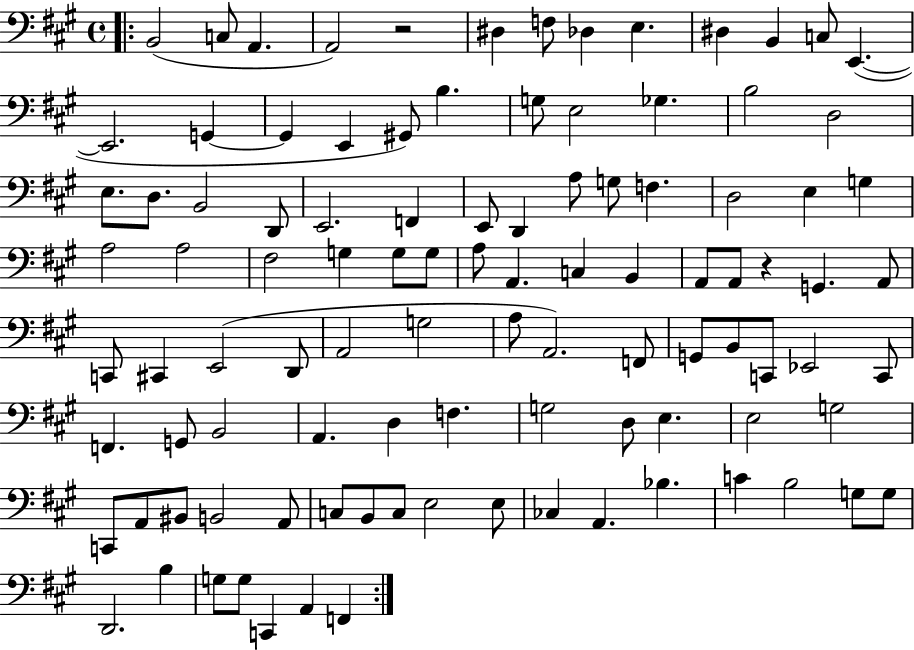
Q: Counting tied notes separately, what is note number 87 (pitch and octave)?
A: Cb3